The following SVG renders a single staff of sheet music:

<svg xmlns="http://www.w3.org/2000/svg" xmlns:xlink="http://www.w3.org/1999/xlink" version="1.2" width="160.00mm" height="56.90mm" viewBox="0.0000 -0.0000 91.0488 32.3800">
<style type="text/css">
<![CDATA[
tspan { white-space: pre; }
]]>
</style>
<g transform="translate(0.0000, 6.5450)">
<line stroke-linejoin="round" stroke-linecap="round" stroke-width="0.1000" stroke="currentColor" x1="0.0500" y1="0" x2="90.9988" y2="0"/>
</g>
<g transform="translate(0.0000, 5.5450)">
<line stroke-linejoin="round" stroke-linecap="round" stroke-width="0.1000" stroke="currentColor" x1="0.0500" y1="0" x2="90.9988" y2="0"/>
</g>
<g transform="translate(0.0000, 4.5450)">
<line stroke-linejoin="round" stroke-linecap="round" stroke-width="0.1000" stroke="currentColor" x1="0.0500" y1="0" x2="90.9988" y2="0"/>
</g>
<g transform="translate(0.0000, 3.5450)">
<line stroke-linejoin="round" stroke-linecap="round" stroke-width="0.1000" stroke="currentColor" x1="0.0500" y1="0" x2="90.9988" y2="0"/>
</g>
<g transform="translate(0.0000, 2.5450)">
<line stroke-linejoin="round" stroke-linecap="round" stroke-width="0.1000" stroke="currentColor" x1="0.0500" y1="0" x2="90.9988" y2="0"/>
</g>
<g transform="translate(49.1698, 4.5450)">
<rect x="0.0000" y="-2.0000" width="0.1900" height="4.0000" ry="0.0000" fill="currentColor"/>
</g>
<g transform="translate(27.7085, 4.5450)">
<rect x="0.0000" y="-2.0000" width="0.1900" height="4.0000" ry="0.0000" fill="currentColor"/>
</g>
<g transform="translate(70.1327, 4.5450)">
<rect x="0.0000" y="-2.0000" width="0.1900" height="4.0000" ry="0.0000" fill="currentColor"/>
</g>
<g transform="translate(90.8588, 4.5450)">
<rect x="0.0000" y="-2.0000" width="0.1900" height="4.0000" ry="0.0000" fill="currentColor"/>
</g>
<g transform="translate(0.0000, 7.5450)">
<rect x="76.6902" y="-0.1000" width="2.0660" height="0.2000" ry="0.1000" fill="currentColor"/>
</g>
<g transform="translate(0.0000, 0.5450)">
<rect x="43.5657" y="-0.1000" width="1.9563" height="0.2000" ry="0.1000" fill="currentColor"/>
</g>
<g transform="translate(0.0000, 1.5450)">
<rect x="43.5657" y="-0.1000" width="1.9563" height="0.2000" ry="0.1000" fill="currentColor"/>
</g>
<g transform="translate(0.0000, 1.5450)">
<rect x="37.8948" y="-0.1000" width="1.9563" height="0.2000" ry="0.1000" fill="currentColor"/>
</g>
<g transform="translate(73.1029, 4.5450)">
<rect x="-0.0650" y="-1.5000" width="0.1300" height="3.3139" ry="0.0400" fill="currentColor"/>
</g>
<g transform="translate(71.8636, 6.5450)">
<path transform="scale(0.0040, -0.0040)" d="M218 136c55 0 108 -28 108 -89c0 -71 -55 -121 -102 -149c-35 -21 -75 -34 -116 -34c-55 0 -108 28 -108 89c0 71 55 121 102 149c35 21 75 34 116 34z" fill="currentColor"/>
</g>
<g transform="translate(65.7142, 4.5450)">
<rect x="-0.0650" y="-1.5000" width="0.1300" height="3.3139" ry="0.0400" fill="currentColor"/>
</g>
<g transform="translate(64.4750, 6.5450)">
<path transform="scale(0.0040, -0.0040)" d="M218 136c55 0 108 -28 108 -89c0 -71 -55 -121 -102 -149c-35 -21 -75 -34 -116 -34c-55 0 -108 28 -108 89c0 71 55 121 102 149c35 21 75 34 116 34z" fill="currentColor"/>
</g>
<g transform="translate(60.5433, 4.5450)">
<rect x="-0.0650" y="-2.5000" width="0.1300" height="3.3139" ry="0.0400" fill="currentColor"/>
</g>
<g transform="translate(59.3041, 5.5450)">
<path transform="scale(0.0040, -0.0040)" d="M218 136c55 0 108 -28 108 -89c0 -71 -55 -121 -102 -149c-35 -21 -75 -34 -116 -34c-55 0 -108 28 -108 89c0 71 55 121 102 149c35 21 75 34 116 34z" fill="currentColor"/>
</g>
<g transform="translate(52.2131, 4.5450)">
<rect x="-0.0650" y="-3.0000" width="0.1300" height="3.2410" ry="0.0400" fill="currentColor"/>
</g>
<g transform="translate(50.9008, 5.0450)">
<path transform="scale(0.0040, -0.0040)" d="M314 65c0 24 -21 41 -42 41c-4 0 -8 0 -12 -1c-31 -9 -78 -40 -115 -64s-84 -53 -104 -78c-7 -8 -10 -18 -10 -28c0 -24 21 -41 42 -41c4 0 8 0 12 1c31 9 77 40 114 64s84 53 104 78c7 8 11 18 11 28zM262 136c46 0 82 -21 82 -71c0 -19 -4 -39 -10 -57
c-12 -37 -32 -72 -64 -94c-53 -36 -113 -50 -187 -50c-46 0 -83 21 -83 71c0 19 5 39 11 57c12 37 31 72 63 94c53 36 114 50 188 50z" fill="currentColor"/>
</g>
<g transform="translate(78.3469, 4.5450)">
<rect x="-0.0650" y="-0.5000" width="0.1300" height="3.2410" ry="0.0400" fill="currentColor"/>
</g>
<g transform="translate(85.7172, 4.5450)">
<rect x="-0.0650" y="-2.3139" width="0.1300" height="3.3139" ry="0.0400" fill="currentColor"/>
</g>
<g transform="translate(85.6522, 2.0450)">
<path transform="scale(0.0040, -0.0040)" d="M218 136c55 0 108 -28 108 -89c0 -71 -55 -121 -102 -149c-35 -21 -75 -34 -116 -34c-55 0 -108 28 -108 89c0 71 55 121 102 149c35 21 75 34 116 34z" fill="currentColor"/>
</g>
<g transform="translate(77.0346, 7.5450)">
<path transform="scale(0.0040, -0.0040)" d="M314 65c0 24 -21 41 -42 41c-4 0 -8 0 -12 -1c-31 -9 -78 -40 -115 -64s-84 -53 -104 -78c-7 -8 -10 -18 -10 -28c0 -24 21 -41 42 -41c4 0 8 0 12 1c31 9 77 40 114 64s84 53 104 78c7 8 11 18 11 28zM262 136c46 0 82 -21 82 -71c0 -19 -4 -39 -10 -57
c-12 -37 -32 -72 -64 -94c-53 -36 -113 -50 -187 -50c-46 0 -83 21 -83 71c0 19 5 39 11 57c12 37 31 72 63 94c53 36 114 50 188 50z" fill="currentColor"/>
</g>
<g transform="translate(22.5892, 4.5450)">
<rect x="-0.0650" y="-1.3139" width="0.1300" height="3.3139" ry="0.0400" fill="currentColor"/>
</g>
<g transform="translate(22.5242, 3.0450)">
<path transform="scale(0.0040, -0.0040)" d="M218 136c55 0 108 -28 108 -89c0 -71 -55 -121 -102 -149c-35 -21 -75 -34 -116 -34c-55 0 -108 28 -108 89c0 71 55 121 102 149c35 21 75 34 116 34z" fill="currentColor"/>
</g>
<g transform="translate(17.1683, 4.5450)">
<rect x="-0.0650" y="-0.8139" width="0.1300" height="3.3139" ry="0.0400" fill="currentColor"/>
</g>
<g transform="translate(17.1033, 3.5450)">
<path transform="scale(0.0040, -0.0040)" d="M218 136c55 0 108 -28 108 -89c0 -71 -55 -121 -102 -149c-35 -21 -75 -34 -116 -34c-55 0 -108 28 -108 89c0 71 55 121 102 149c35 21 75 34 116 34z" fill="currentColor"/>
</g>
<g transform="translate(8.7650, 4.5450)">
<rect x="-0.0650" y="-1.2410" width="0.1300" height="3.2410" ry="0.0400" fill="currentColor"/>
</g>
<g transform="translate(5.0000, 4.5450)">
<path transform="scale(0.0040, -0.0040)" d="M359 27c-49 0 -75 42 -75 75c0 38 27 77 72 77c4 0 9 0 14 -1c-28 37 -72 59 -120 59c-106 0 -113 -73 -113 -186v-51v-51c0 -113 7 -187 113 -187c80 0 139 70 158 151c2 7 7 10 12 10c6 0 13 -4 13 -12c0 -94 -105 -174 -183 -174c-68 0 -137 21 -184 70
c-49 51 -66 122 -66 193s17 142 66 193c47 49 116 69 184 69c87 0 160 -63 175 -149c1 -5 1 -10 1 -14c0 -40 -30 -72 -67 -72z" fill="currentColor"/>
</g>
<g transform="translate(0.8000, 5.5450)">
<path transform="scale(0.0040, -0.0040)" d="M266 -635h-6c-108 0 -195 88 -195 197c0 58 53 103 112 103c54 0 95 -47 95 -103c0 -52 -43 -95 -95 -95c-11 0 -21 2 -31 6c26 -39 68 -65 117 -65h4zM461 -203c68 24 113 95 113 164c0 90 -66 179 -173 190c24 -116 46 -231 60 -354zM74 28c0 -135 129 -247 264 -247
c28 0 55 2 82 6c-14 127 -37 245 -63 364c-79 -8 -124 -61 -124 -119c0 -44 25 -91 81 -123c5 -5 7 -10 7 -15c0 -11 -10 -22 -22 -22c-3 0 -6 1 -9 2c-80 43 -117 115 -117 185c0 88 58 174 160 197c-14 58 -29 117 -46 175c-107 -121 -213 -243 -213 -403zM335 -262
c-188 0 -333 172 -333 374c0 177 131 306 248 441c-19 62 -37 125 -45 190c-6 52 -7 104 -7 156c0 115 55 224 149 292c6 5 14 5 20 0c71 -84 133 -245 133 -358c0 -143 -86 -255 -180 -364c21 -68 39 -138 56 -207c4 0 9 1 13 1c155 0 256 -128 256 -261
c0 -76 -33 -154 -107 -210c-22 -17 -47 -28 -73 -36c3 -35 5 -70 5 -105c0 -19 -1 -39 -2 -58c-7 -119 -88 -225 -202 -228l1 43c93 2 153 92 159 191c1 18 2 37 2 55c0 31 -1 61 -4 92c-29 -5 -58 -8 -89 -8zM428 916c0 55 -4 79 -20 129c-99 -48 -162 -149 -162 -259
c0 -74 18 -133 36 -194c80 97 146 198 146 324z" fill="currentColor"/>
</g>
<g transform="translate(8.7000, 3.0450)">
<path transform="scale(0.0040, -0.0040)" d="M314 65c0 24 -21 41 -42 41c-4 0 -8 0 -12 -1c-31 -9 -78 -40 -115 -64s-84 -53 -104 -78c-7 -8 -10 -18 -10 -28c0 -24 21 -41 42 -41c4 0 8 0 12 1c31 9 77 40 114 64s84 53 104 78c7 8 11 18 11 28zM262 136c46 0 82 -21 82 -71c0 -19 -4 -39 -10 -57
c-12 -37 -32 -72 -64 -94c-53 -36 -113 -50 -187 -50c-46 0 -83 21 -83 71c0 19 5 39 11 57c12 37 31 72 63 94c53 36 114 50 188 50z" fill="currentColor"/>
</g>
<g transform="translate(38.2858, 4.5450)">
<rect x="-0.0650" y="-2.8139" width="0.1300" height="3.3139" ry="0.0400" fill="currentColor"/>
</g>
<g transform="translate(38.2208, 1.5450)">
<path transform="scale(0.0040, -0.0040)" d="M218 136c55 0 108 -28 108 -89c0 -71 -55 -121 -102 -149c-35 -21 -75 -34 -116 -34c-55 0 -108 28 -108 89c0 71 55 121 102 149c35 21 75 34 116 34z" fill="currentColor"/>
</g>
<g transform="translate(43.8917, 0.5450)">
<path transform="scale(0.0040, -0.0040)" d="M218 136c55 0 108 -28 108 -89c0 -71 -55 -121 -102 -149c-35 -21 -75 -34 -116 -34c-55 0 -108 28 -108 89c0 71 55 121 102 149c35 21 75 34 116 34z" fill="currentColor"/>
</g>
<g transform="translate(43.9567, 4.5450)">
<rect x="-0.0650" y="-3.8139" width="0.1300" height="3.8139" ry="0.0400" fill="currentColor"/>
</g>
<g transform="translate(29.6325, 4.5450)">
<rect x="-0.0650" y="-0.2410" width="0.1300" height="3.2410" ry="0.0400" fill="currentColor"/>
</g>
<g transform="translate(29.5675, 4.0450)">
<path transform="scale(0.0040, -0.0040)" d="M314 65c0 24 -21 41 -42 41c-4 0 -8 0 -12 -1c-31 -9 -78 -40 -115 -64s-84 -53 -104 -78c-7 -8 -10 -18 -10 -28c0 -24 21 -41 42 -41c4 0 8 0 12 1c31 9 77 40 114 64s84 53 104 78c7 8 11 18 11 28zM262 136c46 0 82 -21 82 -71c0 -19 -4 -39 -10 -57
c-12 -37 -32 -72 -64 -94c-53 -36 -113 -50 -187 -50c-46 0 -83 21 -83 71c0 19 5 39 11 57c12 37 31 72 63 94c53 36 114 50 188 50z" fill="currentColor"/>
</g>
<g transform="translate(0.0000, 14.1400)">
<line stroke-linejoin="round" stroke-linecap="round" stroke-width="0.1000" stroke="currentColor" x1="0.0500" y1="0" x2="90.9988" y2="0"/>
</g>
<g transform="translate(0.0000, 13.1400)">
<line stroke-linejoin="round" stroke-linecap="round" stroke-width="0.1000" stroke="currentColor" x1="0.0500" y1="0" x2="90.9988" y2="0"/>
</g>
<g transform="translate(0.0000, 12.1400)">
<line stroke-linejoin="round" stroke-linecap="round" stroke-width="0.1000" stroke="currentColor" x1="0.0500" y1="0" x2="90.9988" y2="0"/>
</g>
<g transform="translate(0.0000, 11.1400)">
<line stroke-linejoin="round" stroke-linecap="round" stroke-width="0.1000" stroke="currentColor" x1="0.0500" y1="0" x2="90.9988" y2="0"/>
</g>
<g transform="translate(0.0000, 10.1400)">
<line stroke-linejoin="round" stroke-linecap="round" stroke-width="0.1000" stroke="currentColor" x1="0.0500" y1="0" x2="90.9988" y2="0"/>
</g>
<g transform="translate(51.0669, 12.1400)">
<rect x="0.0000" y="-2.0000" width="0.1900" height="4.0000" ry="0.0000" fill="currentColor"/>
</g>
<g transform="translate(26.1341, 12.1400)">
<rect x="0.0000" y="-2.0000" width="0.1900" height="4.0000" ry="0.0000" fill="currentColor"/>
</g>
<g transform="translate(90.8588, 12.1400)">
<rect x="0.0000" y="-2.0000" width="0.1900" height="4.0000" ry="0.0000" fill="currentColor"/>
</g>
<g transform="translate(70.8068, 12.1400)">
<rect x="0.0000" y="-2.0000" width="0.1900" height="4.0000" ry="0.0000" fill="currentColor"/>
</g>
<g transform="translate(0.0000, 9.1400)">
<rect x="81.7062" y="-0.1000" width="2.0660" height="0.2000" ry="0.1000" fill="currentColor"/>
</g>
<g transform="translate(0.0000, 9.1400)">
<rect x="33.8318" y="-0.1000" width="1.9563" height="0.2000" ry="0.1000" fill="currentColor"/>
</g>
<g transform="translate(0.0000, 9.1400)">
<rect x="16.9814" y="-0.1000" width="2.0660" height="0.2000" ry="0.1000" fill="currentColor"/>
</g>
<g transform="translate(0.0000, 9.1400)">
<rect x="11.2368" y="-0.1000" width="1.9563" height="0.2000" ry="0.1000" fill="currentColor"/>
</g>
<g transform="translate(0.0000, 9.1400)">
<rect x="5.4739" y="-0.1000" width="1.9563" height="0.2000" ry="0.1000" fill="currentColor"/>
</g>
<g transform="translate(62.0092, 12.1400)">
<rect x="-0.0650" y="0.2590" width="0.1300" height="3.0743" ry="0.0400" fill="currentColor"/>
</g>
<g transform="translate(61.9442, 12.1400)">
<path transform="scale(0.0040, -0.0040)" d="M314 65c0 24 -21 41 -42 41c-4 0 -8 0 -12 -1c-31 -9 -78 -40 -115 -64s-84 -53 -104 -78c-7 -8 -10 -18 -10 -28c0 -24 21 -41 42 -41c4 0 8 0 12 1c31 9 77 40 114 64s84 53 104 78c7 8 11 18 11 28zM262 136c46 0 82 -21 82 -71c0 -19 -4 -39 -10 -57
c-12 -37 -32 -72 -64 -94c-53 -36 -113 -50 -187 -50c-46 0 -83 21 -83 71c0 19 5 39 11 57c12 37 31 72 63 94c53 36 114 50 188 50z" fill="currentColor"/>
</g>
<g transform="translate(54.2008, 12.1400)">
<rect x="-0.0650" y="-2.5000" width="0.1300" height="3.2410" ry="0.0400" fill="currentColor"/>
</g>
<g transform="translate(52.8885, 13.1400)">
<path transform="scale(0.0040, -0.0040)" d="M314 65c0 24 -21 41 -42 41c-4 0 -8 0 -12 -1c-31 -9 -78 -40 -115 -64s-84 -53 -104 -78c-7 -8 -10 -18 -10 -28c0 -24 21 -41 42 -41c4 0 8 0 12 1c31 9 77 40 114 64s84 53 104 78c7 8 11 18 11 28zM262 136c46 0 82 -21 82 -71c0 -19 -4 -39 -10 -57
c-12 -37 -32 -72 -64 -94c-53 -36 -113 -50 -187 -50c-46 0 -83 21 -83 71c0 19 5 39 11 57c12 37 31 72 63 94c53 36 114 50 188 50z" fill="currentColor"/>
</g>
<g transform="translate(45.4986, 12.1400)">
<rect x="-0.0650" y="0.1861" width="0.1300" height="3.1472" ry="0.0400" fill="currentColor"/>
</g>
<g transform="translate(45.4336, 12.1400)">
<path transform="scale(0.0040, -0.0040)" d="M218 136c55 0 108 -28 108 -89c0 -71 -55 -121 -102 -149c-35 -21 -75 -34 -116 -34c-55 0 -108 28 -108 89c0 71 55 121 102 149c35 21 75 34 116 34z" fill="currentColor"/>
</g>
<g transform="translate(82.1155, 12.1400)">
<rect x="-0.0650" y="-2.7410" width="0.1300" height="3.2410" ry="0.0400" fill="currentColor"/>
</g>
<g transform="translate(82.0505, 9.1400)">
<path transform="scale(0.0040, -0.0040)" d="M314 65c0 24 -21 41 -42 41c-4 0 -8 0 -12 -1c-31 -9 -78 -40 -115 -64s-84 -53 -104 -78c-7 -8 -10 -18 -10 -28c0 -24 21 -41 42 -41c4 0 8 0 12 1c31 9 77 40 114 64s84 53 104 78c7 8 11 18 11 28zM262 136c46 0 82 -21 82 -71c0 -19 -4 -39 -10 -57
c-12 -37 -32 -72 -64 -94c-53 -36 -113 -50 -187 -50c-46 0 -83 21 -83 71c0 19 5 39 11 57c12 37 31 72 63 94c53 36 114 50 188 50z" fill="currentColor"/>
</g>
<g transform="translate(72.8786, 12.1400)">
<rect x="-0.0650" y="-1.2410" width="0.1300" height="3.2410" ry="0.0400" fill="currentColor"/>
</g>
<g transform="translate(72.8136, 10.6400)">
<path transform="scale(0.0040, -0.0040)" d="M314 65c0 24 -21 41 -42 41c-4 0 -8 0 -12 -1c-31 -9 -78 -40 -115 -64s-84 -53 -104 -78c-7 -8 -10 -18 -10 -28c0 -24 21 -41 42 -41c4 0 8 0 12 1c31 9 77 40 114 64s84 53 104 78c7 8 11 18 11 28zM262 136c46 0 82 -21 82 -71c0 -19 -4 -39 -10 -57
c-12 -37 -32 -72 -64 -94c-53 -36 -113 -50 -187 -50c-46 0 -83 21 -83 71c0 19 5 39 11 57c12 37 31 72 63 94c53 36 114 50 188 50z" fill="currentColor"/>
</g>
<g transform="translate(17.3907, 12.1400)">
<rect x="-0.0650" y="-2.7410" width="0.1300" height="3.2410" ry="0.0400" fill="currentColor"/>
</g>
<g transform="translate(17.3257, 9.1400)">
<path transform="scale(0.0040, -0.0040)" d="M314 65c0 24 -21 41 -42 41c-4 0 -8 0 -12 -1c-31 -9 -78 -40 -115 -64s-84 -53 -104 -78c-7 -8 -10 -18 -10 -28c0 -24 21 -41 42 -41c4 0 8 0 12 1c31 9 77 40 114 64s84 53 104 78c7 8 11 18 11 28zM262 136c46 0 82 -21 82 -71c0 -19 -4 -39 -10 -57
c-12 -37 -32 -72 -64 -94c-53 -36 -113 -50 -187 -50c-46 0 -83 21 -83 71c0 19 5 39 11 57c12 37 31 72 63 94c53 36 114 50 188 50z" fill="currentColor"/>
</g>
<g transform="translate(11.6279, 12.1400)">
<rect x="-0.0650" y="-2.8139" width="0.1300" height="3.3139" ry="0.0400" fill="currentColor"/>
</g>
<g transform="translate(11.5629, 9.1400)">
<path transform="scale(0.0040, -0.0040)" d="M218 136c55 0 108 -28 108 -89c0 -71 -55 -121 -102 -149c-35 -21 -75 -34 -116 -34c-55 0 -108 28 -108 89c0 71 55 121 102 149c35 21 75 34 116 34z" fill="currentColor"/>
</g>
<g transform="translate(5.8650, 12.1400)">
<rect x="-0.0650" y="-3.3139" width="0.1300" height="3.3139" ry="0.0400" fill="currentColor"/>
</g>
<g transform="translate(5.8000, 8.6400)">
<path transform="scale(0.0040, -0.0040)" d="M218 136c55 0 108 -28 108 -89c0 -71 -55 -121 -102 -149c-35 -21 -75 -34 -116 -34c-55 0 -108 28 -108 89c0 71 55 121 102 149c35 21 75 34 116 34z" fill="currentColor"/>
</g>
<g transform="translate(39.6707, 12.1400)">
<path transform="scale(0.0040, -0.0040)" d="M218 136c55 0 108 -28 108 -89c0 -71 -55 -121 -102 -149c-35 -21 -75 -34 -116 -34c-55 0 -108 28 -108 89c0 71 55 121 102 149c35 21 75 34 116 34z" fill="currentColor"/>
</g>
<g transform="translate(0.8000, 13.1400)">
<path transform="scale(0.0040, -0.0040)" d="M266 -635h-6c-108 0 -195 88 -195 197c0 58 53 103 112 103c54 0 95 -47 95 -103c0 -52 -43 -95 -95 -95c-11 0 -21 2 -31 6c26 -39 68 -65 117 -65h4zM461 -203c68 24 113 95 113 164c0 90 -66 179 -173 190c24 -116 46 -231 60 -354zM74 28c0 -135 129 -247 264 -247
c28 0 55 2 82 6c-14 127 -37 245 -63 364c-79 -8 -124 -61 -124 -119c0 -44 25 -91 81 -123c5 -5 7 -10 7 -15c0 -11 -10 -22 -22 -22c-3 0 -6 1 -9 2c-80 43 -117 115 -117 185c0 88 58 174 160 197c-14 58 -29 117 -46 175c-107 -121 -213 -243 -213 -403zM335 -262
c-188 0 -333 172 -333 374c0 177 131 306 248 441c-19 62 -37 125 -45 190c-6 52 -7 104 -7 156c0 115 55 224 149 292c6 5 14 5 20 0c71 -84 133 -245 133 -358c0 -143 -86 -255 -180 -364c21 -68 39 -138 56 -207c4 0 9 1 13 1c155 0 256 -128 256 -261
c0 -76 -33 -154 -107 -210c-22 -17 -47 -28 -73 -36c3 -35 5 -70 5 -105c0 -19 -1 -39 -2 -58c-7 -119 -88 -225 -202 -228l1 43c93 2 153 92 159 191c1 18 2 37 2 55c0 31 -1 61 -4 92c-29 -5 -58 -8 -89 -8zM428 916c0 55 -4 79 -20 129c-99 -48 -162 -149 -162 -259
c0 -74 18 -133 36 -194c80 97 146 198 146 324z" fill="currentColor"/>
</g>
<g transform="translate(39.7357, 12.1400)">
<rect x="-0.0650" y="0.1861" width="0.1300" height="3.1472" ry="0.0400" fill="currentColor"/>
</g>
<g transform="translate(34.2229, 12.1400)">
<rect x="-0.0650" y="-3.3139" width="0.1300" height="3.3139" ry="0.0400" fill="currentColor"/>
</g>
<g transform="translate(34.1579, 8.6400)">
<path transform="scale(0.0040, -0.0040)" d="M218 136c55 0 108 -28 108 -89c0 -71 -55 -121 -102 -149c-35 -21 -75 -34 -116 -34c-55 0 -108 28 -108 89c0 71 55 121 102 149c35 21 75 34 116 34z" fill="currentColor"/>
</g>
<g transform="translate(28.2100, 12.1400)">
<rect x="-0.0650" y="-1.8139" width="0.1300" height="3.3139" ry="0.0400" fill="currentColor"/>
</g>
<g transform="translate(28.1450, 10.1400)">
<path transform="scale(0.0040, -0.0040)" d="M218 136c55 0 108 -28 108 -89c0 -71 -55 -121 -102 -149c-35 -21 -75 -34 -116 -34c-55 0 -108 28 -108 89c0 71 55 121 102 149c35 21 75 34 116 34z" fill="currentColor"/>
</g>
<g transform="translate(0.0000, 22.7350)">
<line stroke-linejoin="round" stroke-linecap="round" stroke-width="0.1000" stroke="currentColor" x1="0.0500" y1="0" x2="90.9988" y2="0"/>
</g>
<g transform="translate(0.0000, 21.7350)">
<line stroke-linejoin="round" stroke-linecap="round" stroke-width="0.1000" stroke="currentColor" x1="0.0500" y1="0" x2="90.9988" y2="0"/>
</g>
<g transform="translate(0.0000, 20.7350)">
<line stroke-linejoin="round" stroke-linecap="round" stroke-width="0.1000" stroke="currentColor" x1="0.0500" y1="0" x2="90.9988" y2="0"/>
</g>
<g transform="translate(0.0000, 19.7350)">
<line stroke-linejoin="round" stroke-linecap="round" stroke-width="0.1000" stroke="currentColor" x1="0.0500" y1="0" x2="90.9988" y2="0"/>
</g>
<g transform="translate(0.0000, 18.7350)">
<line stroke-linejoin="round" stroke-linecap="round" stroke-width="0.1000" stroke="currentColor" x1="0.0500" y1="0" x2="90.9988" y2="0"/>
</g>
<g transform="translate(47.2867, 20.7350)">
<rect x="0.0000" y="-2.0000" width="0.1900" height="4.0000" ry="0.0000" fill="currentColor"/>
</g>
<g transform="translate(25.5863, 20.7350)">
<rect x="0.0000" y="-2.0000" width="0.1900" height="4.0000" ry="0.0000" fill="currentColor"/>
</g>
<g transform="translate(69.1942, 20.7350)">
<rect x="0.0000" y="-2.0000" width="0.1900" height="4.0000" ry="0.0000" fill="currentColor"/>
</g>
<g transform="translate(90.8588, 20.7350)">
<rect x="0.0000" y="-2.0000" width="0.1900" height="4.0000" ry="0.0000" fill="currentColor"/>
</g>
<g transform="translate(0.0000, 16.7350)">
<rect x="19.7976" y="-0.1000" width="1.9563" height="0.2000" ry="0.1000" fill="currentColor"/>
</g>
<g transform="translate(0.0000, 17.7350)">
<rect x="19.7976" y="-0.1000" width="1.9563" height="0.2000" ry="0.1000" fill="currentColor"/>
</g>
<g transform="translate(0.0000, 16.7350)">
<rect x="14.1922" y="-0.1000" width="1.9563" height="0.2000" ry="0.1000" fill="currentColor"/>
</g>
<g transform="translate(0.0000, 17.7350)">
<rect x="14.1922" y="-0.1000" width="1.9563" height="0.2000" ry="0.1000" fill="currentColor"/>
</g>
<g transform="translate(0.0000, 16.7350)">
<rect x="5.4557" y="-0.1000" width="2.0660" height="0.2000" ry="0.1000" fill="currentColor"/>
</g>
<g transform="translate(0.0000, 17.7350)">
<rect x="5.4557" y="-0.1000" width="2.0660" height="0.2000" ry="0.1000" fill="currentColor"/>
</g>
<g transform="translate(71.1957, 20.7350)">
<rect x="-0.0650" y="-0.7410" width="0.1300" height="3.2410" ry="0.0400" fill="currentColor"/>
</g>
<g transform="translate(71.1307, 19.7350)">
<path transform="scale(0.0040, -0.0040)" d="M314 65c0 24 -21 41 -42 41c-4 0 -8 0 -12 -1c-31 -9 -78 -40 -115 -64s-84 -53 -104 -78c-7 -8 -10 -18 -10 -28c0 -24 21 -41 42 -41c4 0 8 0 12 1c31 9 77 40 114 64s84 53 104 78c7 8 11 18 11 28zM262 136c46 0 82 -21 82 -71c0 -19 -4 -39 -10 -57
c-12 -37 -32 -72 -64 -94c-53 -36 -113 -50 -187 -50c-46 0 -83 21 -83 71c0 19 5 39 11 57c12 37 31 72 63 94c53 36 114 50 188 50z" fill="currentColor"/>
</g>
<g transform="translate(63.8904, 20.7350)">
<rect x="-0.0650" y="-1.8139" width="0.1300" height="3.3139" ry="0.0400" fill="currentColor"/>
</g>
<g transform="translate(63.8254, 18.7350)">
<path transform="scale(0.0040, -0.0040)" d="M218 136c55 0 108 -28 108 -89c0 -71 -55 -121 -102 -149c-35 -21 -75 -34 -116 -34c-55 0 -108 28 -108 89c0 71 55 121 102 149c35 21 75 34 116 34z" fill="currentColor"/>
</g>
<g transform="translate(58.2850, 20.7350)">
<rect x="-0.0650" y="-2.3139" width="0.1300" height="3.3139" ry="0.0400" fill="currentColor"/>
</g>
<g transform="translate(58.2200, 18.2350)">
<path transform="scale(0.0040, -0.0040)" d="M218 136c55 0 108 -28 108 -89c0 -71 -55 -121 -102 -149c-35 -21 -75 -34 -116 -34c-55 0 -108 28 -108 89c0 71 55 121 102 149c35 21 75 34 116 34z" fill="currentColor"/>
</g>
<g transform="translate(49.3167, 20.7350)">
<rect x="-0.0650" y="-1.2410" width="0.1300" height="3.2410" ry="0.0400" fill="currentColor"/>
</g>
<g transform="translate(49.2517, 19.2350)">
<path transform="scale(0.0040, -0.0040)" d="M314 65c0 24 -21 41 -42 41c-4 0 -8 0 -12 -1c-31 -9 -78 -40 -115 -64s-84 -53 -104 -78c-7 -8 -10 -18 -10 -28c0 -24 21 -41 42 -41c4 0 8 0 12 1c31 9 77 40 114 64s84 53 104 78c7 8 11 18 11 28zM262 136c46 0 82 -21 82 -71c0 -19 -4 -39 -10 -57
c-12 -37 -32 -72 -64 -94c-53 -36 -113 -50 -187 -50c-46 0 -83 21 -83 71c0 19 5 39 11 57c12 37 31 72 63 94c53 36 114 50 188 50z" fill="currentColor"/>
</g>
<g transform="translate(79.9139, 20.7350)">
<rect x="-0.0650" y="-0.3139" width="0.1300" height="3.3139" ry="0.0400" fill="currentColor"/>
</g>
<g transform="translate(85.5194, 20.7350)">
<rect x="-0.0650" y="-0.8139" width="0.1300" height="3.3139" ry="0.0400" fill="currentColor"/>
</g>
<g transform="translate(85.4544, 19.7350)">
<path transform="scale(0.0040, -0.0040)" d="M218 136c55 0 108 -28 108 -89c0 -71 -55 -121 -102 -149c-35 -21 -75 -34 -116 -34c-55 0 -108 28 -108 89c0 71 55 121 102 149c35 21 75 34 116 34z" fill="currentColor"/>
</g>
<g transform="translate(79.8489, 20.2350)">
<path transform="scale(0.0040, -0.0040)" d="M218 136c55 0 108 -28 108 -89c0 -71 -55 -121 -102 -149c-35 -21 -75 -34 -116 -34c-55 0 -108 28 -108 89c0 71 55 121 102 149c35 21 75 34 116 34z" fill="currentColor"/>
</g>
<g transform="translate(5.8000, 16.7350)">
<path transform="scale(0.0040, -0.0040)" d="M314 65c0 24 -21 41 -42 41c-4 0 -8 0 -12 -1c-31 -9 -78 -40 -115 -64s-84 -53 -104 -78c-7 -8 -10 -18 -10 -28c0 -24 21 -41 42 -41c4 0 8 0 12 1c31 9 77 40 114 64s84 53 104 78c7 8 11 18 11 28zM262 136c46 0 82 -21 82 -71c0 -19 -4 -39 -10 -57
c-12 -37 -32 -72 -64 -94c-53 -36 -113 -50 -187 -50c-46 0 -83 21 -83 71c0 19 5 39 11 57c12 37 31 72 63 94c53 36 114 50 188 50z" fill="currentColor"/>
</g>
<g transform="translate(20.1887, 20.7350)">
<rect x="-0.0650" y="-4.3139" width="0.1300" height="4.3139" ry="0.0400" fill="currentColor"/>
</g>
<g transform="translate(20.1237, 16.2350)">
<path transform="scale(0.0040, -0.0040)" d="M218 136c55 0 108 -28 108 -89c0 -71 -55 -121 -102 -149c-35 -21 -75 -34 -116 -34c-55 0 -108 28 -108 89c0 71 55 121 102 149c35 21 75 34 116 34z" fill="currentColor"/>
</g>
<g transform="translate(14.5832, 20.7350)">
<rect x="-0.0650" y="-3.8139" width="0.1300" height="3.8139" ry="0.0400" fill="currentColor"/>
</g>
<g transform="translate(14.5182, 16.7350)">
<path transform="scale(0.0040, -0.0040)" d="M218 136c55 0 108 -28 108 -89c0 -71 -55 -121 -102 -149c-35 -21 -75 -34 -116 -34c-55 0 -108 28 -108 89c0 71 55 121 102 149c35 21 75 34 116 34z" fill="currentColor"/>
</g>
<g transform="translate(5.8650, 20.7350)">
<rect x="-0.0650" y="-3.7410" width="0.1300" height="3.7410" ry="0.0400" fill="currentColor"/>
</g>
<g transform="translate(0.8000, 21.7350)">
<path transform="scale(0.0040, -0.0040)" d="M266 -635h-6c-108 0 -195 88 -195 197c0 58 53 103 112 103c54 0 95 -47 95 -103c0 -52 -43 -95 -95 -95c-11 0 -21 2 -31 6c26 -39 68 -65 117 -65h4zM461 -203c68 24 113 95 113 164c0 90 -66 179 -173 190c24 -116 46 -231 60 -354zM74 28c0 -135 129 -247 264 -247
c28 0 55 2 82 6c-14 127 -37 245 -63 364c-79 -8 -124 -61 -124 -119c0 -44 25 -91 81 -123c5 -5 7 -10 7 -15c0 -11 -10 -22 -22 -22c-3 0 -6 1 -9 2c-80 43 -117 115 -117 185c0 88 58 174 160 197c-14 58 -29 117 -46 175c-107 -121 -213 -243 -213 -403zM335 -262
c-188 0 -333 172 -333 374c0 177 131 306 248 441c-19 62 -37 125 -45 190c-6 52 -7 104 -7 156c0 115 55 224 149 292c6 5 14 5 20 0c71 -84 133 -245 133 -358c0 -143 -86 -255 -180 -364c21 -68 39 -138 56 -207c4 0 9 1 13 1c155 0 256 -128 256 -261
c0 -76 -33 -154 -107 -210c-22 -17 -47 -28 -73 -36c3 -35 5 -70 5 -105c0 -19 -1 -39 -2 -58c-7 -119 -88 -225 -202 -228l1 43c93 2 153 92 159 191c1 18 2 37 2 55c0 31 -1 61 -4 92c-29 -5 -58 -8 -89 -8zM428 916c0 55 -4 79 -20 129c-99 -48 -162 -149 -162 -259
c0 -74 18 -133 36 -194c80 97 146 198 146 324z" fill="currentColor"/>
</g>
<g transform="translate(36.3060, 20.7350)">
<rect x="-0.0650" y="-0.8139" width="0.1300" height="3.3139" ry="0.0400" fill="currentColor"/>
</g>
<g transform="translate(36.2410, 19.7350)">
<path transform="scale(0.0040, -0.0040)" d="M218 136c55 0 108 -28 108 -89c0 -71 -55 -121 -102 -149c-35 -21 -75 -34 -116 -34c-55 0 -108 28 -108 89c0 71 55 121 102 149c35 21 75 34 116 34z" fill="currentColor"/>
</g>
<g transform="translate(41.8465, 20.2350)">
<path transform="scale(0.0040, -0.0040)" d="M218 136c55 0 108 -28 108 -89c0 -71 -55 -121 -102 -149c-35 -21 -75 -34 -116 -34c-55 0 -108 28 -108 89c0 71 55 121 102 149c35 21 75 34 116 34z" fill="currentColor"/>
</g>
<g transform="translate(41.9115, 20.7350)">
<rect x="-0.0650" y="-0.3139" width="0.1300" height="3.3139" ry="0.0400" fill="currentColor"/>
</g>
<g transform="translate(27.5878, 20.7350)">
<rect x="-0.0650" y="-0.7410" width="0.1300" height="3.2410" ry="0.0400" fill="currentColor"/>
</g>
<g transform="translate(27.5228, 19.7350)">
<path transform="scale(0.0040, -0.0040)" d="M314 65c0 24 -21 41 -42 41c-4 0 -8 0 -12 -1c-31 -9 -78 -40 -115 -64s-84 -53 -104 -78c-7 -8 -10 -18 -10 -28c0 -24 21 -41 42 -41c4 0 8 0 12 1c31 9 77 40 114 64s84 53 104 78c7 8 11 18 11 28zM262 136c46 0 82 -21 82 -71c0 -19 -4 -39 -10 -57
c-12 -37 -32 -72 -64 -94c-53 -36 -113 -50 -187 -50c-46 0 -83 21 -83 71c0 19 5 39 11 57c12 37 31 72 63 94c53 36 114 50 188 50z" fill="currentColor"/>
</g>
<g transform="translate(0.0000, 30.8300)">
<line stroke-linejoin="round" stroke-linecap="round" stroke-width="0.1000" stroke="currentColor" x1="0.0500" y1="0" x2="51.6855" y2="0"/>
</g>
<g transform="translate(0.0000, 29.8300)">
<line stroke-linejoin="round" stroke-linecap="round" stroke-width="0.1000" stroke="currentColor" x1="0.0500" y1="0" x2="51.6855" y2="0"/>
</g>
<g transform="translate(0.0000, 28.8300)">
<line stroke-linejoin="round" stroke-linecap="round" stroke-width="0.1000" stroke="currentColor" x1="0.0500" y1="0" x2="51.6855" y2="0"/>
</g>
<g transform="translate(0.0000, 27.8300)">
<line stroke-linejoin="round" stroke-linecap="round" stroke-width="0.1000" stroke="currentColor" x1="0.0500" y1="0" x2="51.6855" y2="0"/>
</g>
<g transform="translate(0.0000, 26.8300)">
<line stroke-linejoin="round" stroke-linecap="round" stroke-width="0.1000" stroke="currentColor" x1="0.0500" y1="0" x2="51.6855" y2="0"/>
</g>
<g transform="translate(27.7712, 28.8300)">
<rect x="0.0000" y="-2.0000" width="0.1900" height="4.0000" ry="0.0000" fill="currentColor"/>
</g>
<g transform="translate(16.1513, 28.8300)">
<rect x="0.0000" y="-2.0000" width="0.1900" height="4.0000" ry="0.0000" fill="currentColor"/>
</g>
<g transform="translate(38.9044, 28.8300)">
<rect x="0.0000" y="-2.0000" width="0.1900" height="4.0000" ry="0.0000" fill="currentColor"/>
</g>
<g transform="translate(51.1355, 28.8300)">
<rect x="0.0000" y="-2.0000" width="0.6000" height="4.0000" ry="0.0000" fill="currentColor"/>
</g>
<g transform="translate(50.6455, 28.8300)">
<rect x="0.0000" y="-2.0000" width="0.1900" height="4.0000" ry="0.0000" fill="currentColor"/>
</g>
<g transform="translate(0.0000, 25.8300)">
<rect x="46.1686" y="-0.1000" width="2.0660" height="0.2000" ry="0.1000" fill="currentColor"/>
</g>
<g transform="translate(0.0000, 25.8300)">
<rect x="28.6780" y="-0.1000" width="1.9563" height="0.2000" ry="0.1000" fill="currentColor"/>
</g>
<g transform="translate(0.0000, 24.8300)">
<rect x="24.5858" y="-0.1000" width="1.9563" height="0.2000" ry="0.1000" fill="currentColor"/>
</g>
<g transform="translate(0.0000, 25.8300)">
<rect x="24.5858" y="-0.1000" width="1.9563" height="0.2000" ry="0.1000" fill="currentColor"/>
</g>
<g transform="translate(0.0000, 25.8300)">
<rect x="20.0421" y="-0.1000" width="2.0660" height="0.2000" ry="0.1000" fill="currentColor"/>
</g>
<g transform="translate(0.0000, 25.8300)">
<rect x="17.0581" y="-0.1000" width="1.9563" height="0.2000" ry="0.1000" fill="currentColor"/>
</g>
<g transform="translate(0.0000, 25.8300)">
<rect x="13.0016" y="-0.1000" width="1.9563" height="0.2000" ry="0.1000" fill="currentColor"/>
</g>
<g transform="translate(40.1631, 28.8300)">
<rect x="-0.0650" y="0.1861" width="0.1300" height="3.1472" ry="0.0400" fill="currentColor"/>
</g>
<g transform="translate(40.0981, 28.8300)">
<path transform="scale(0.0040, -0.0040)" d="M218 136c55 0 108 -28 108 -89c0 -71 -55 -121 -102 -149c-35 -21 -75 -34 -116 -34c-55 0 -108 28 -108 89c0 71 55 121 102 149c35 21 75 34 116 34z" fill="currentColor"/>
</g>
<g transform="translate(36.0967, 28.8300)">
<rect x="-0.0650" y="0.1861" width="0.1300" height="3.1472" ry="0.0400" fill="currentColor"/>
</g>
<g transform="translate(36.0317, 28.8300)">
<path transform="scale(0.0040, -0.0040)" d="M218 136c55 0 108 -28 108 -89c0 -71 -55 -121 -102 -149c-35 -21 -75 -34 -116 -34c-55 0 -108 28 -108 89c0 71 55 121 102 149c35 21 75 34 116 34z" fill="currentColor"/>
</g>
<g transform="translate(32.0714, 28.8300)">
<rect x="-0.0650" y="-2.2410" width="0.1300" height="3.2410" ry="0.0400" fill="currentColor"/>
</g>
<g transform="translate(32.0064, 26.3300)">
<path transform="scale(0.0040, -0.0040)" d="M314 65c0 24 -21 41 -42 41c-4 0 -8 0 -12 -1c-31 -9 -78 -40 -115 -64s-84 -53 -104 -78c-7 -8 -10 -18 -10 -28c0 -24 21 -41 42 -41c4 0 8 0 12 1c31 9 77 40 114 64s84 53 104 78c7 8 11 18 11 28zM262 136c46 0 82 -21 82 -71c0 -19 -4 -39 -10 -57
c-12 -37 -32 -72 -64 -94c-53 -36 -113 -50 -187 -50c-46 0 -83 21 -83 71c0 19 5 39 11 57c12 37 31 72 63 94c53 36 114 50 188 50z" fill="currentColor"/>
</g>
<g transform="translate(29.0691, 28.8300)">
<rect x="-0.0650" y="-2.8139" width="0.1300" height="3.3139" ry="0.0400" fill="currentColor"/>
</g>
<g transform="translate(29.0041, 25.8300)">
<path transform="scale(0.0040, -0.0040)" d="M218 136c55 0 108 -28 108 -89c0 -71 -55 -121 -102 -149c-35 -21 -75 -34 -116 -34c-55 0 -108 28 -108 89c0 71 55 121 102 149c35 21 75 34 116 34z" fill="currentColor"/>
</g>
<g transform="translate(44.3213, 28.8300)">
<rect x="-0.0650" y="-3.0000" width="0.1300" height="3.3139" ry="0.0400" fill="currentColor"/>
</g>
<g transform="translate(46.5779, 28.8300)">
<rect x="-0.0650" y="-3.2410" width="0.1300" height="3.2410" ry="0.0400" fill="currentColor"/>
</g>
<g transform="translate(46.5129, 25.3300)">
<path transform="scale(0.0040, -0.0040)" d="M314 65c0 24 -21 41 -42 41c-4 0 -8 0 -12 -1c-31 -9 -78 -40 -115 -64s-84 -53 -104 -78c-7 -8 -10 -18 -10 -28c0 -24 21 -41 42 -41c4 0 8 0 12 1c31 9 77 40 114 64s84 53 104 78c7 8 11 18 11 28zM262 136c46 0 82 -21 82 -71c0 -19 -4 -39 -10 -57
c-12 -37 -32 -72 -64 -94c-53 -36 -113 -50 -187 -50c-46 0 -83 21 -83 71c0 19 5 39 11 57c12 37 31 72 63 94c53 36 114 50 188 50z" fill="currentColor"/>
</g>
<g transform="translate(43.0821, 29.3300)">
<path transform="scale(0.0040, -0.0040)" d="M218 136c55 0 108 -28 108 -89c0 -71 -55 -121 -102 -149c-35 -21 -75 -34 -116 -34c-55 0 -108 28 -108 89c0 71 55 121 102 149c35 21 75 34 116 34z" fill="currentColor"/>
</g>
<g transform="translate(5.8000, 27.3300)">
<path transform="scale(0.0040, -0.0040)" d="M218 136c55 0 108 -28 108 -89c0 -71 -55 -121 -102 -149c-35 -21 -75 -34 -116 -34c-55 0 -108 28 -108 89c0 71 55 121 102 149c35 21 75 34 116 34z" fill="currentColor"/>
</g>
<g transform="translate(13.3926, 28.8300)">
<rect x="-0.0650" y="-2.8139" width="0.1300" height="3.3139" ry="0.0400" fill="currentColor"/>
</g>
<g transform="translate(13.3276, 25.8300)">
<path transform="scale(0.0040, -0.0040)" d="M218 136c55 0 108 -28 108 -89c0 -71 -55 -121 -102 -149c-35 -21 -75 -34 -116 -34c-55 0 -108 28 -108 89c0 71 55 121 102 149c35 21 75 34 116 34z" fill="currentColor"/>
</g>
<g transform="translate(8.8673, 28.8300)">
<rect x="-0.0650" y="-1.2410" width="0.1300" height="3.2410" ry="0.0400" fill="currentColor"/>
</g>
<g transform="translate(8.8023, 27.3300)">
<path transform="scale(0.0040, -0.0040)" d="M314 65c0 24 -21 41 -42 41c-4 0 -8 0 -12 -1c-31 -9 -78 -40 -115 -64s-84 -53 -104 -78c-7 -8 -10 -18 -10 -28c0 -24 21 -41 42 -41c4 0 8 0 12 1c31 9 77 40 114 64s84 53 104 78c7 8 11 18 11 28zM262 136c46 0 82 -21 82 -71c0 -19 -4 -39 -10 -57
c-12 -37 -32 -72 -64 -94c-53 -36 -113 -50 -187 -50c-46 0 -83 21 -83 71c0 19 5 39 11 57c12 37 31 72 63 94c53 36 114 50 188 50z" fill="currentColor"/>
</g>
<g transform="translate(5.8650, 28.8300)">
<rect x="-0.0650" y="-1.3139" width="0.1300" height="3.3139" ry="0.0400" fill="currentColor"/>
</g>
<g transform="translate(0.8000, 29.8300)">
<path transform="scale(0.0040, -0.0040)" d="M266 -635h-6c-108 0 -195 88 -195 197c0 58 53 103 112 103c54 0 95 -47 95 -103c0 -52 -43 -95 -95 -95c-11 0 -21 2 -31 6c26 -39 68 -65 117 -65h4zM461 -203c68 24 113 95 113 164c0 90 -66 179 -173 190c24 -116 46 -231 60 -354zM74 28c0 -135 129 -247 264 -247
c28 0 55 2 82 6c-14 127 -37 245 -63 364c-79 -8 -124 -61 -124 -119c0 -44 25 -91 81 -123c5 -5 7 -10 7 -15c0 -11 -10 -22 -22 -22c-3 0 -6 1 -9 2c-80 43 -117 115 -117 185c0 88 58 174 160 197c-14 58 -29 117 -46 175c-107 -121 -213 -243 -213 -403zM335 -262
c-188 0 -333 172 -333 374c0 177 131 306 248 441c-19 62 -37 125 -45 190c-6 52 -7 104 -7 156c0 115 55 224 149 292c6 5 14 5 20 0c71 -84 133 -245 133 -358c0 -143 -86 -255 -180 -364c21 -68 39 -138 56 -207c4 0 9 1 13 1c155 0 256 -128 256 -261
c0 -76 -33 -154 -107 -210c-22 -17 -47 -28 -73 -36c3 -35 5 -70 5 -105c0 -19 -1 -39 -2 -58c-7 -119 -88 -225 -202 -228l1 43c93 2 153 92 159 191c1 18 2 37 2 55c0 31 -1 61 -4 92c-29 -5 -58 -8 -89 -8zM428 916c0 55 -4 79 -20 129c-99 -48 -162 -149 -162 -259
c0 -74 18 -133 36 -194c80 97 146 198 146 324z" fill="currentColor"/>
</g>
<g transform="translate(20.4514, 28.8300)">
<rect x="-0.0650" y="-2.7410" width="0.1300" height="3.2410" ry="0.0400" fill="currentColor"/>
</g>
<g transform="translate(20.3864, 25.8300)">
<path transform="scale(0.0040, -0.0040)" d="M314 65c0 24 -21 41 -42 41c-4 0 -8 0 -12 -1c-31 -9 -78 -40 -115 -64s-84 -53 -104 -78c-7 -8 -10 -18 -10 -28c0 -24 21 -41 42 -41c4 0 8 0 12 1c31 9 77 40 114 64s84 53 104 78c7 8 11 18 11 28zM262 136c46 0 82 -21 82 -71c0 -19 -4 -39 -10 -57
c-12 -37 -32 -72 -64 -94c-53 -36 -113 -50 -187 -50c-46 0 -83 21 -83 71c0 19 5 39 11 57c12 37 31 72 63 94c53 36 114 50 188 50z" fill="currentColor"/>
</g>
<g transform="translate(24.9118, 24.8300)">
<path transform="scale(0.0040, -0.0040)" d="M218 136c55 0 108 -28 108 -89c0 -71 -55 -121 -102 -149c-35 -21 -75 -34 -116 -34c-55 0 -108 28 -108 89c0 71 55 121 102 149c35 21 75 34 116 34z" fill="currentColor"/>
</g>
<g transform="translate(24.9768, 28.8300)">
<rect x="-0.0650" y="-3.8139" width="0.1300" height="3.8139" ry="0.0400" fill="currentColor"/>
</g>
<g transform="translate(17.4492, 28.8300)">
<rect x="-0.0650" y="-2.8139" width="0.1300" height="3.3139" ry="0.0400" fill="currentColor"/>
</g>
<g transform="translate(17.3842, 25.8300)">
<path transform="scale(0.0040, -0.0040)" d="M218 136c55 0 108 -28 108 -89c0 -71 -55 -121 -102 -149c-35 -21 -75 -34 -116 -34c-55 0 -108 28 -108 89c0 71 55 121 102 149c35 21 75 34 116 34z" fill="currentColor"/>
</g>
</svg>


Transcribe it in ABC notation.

X:1
T:
M:C
L:1/8
K:C
e4 d2 e2 | c4 a2 c'2 | A4 G2 E2 | E2 C4 g2 |
b2 a2 a4 | f2 b2 B2 B2 | G4 B4 | e4 a4 |
c'4 c'2 d'2 | d4 d2 c2 | e4 g2 f2 | d4 c2 d2 |
e2 e4 a2 | a2 a4 c'2 | a2 g4 B2 | B2 A2 b4 |]